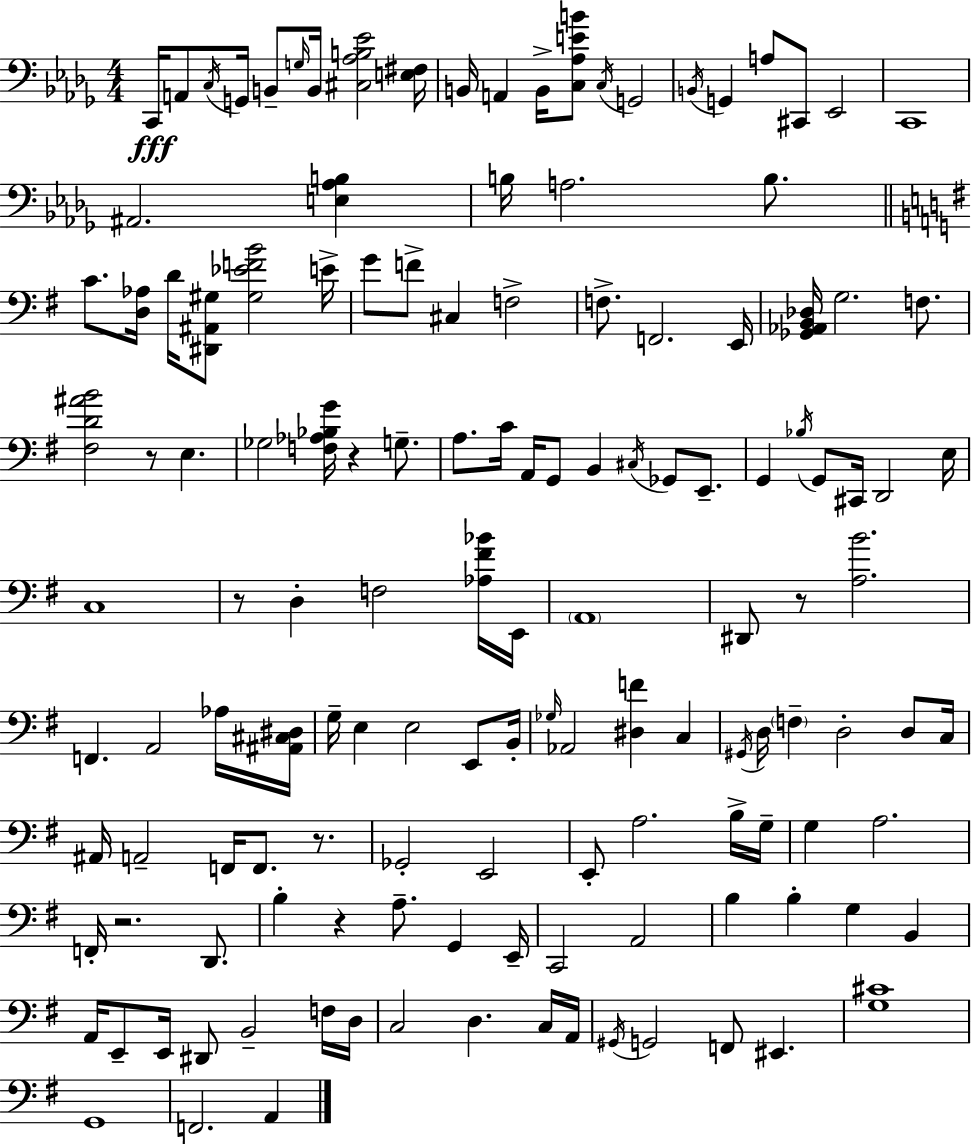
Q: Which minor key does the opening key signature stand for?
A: Bb minor